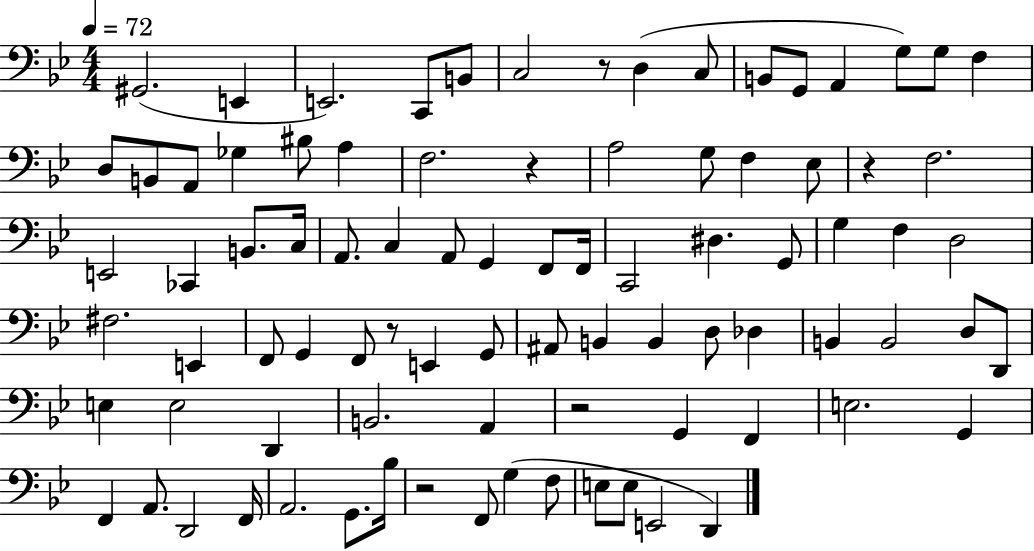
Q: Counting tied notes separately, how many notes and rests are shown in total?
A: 87